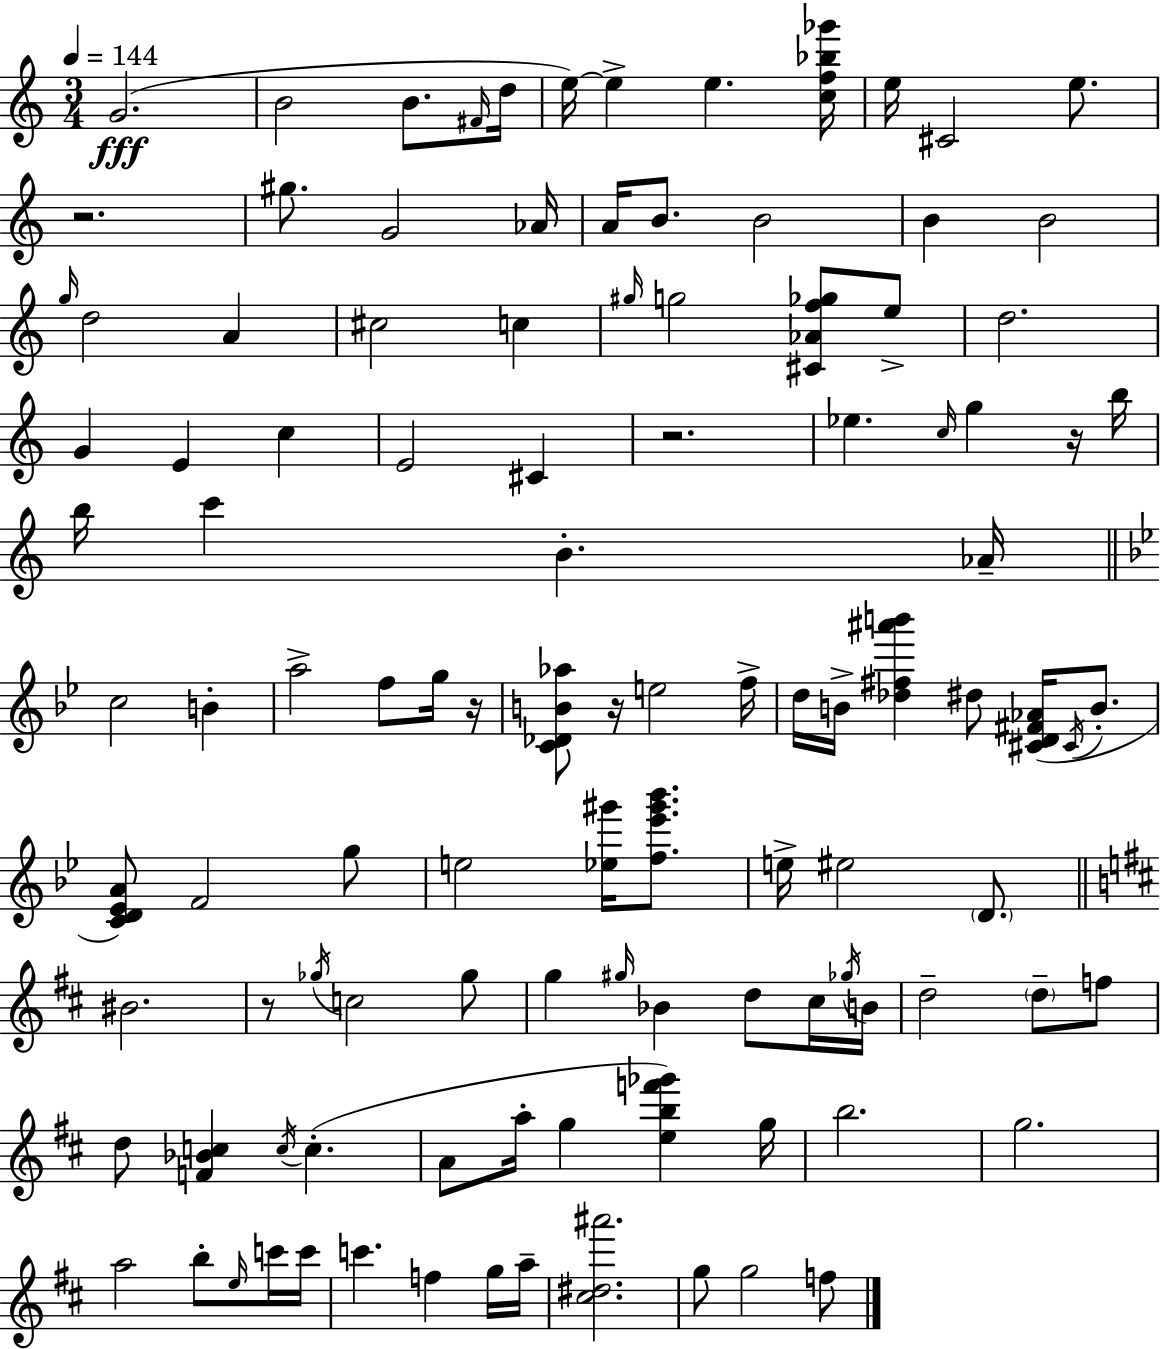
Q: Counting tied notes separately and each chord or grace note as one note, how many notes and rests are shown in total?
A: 111